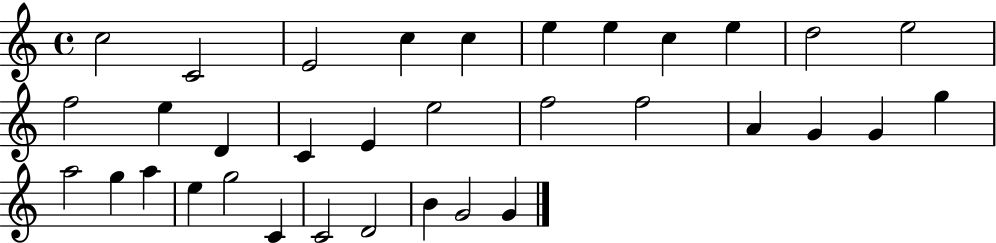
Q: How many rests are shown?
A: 0